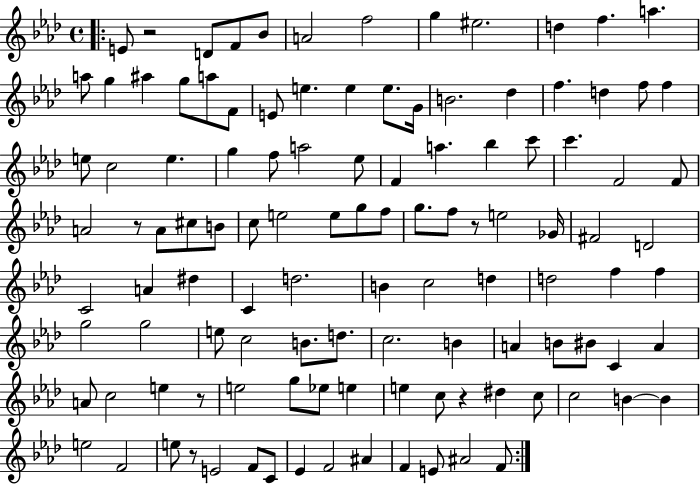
E4/e R/h D4/e F4/e Bb4/e A4/h F5/h G5/q E#5/h. D5/q F5/q. A5/q. A5/e G5/q A#5/q G5/e A5/e F4/e E4/e E5/q. E5/q E5/e. G4/s B4/h. Db5/q F5/q. D5/q F5/e F5/q E5/e C5/h E5/q. G5/q F5/e A5/h Eb5/e F4/q A5/q. Bb5/q C6/e C6/q. F4/h F4/e A4/h R/e A4/e C#5/e B4/e C5/e E5/h E5/e G5/e F5/e G5/e. F5/e R/e E5/h Gb4/s F#4/h D4/h C4/h A4/q D#5/q C4/q D5/h. B4/q C5/h D5/q D5/h F5/q F5/q G5/h G5/h E5/e C5/h B4/e. D5/e. C5/h. B4/q A4/q B4/e B#4/e C4/q A4/q A4/e C5/h E5/q R/e E5/h G5/e Eb5/e E5/q E5/q C5/e R/q D#5/q C5/e C5/h B4/q B4/q E5/h F4/h E5/e R/e E4/h F4/e C4/e Eb4/q F4/h A#4/q F4/q E4/e A#4/h F4/e